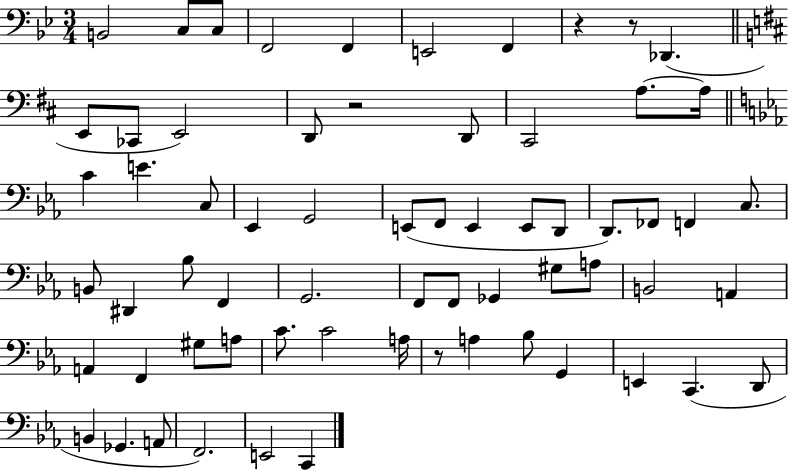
X:1
T:
M:3/4
L:1/8
K:Bb clef=bass
=B,,4 C, C, | F,,4 F,,2 | =E,,4 F,,2 | z2 z (_D,,3 ||
K:D clef=bass
E,, _C,, E,,4) | D,, z4 D,, | C,,4 A,3/2- A,/2 ||
K:Cm clef=bass
C2 =E3 C, | E,,2 G,,4 | (=E,, F,, =E,,2 =E,, D,, | D,,3/2) _F,, =F,,2 C,3/2 |
=B,, ^D,,2 _B, F,,2 | G,,6 | F,, F,, _G,,2 ^G, =A, | =B,,4 =A,,2 |
=A,,2 F,,2 ^G, =A, | C3/2 C4 =A,/2 | z =A,2 B, G,,2 | =E,,2 (C,,3 D,, |
=B,,2 _G,,3 =A,, | F,,6) | =E,,4 C,,2 |]